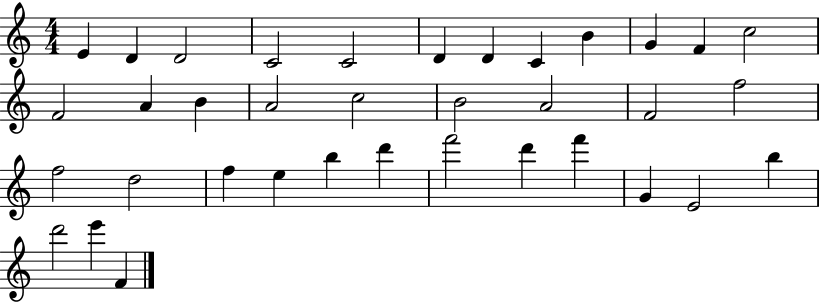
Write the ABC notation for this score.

X:1
T:
M:4/4
L:1/8
K:C
E2 D2 D4 | C4 C4 | D2 D2 C2 B2 | G2 F2 c4 |
F4 A2 B2 | A4 c4 | B4 A4 | F4 f4 |
f4 d4 | f2 e2 b2 d'2 | f'4 d'2 f'2 | G2 E4 b2 |
d'4 e'2 F2 |]